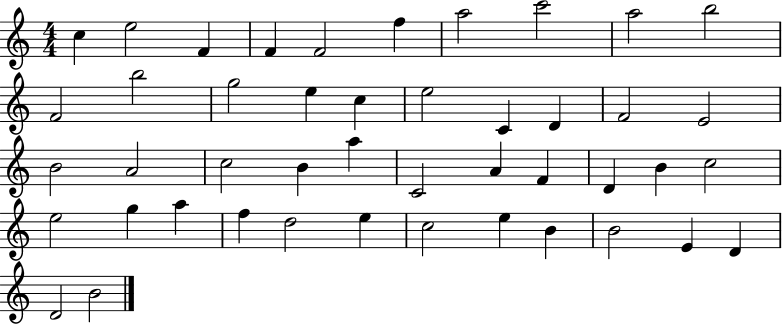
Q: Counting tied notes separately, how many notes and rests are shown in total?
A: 45